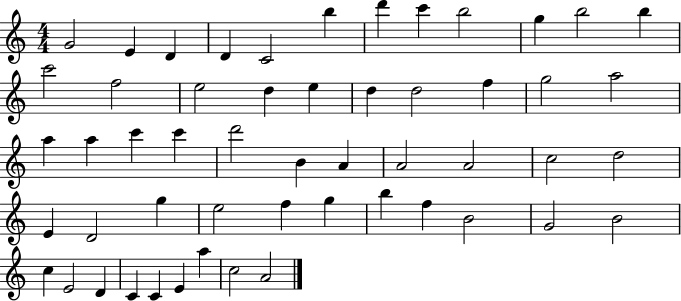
{
  \clef treble
  \numericTimeSignature
  \time 4/4
  \key c \major
  g'2 e'4 d'4 | d'4 c'2 b''4 | d'''4 c'''4 b''2 | g''4 b''2 b''4 | \break c'''2 f''2 | e''2 d''4 e''4 | d''4 d''2 f''4 | g''2 a''2 | \break a''4 a''4 c'''4 c'''4 | d'''2 b'4 a'4 | a'2 a'2 | c''2 d''2 | \break e'4 d'2 g''4 | e''2 f''4 g''4 | b''4 f''4 b'2 | g'2 b'2 | \break c''4 e'2 d'4 | c'4 c'4 e'4 a''4 | c''2 a'2 | \bar "|."
}